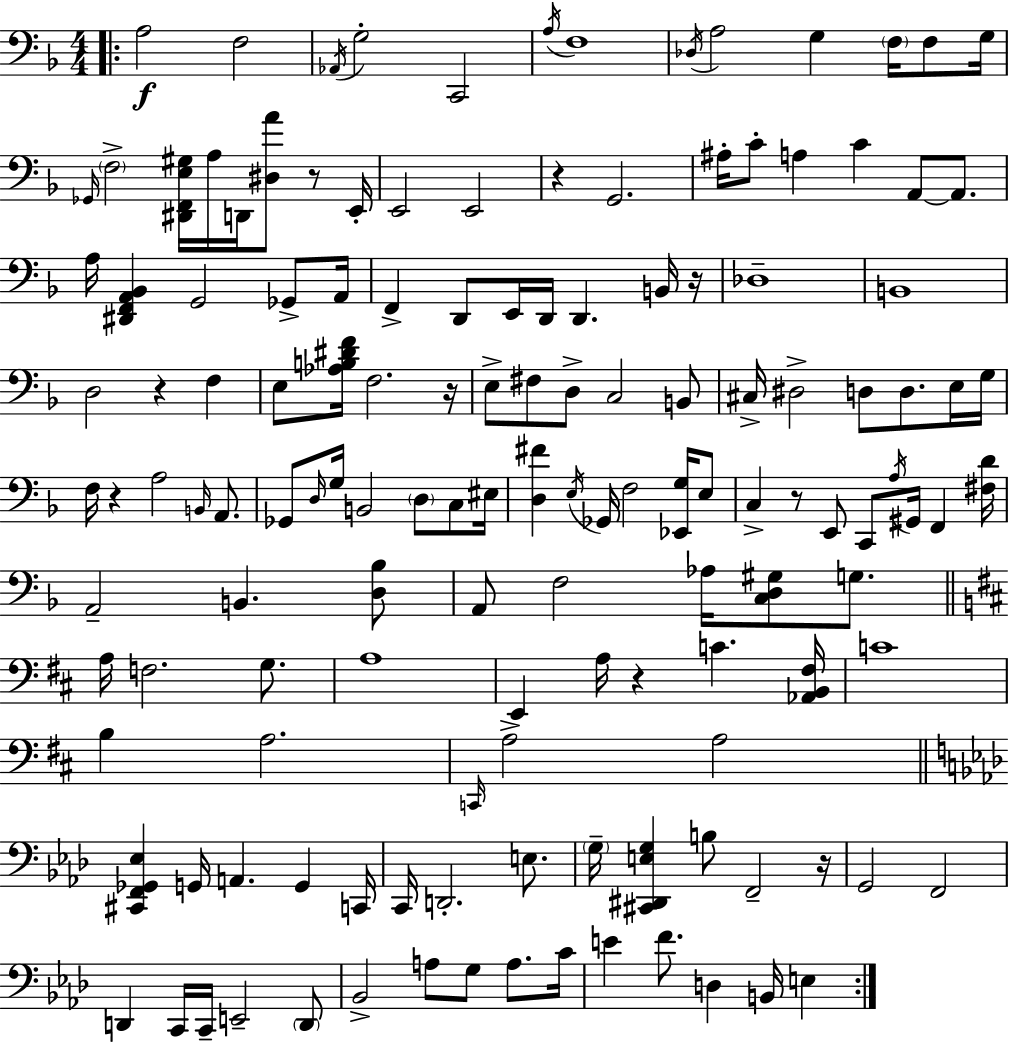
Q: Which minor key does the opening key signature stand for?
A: D minor